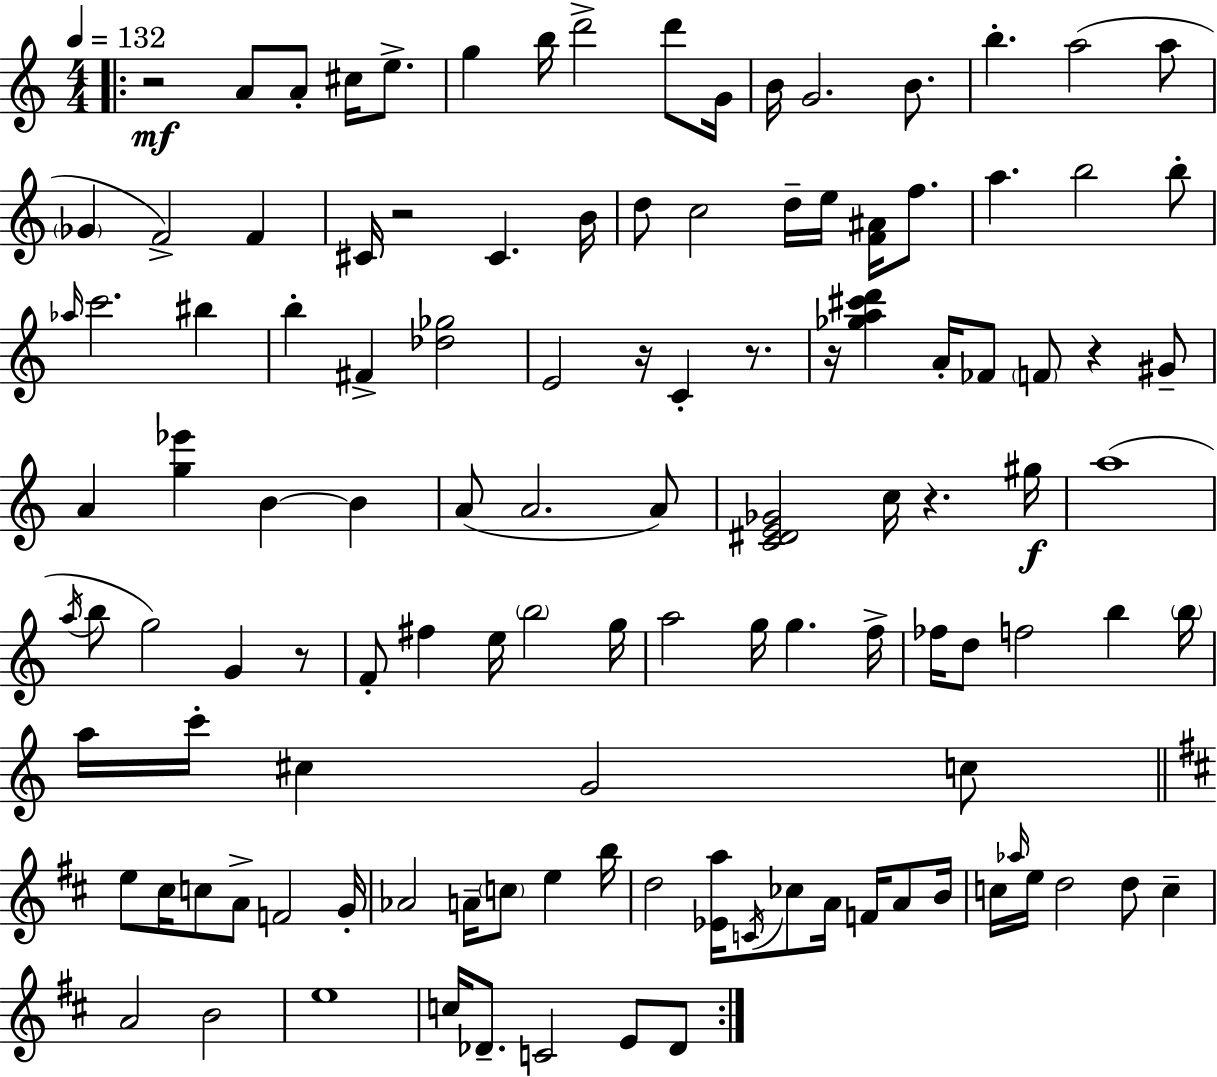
R/h A4/e A4/e C#5/s E5/e. G5/q B5/s D6/h D6/e G4/s B4/s G4/h. B4/e. B5/q. A5/h A5/e Gb4/q F4/h F4/q C#4/s R/h C#4/q. B4/s D5/e C5/h D5/s E5/s [F4,A#4]/s F5/e. A5/q. B5/h B5/e {Ab5/s} C6/h. B#5/q B5/q F#4/q [Db5,Gb5]/h E4/h R/s C4/q R/e. R/s [Gb5,A5,C#6,D6]/q A4/s Fb4/e F4/e R/q G#4/e A4/q [G5,Eb6]/q B4/q B4/q A4/e A4/h. A4/e [C4,D#4,E4,Gb4]/h C5/s R/q. G#5/s A5/w {A5/s} B5/e G5/h G4/q R/e F4/e F#5/q E5/s B5/h G5/s A5/h G5/s G5/q. F5/s Fb5/s D5/e F5/h B5/q B5/s A5/s C6/s C#5/q G4/h C5/e E5/e C#5/s C5/e A4/e F4/h G4/s Ab4/h A4/s C5/e E5/q B5/s D5/h [Eb4,A5]/s {C4/s} Cb5/e A4/s F4/s A4/e B4/s C5/s {Ab5/s} E5/s D5/h D5/e C5/q A4/h B4/h E5/w C5/s Db4/e. C4/h E4/e Db4/e